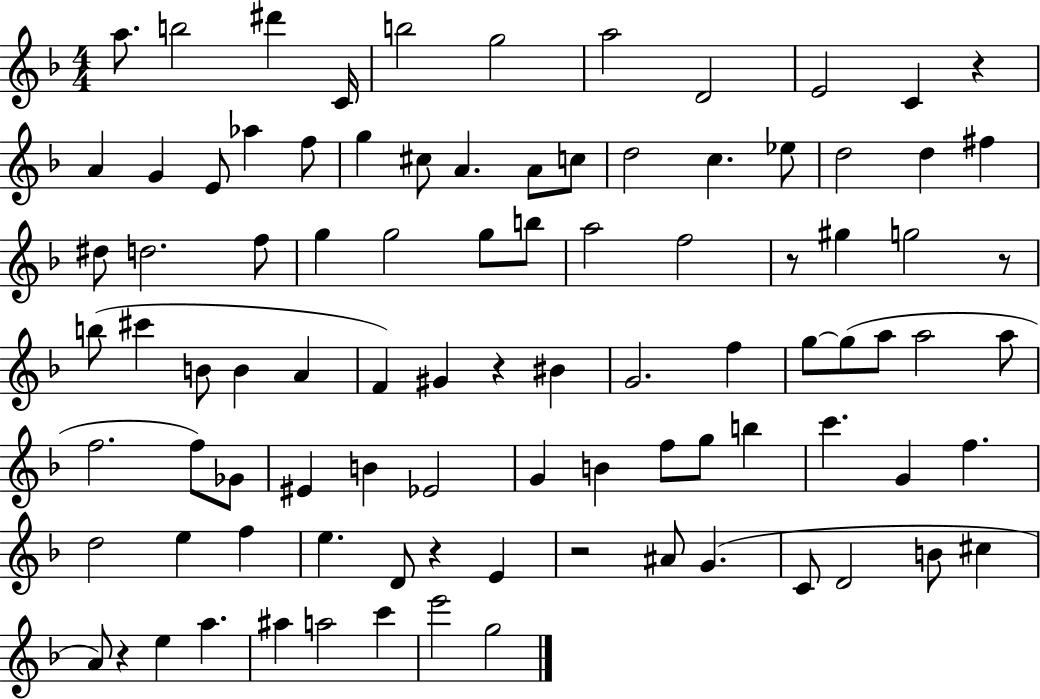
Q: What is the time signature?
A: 4/4